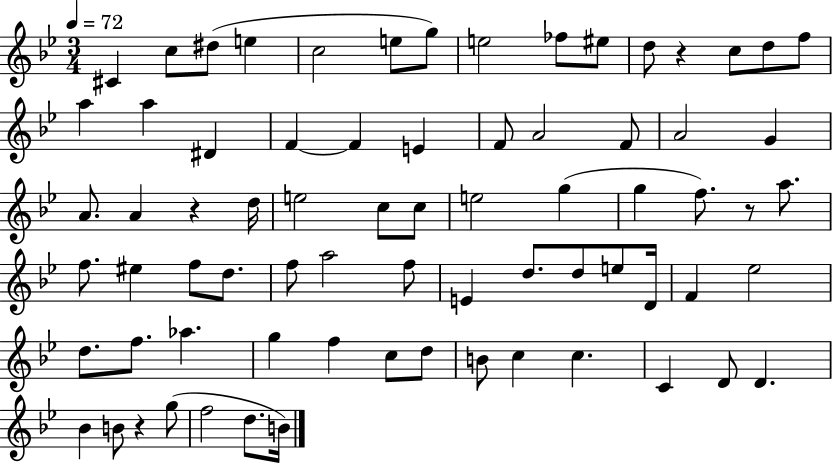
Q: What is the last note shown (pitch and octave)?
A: B4